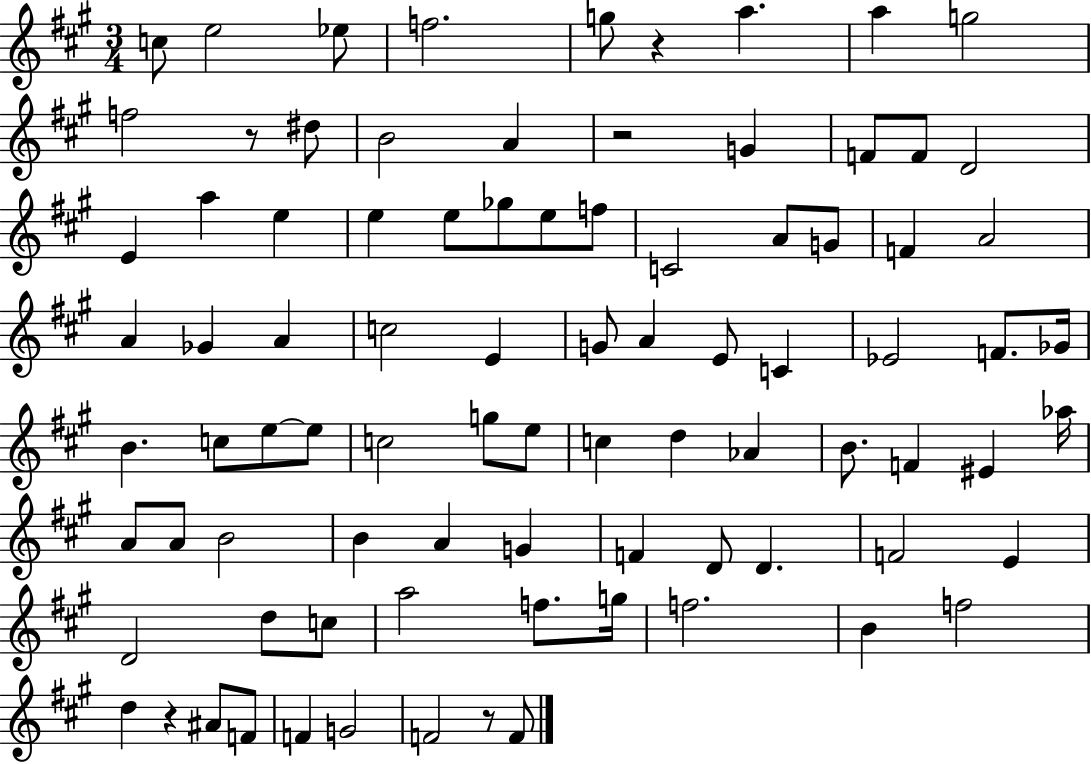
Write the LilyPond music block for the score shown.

{
  \clef treble
  \numericTimeSignature
  \time 3/4
  \key a \major
  c''8 e''2 ees''8 | f''2. | g''8 r4 a''4. | a''4 g''2 | \break f''2 r8 dis''8 | b'2 a'4 | r2 g'4 | f'8 f'8 d'2 | \break e'4 a''4 e''4 | e''4 e''8 ges''8 e''8 f''8 | c'2 a'8 g'8 | f'4 a'2 | \break a'4 ges'4 a'4 | c''2 e'4 | g'8 a'4 e'8 c'4 | ees'2 f'8. ges'16 | \break b'4. c''8 e''8~ e''8 | c''2 g''8 e''8 | c''4 d''4 aes'4 | b'8. f'4 eis'4 aes''16 | \break a'8 a'8 b'2 | b'4 a'4 g'4 | f'4 d'8 d'4. | f'2 e'4 | \break d'2 d''8 c''8 | a''2 f''8. g''16 | f''2. | b'4 f''2 | \break d''4 r4 ais'8 f'8 | f'4 g'2 | f'2 r8 f'8 | \bar "|."
}